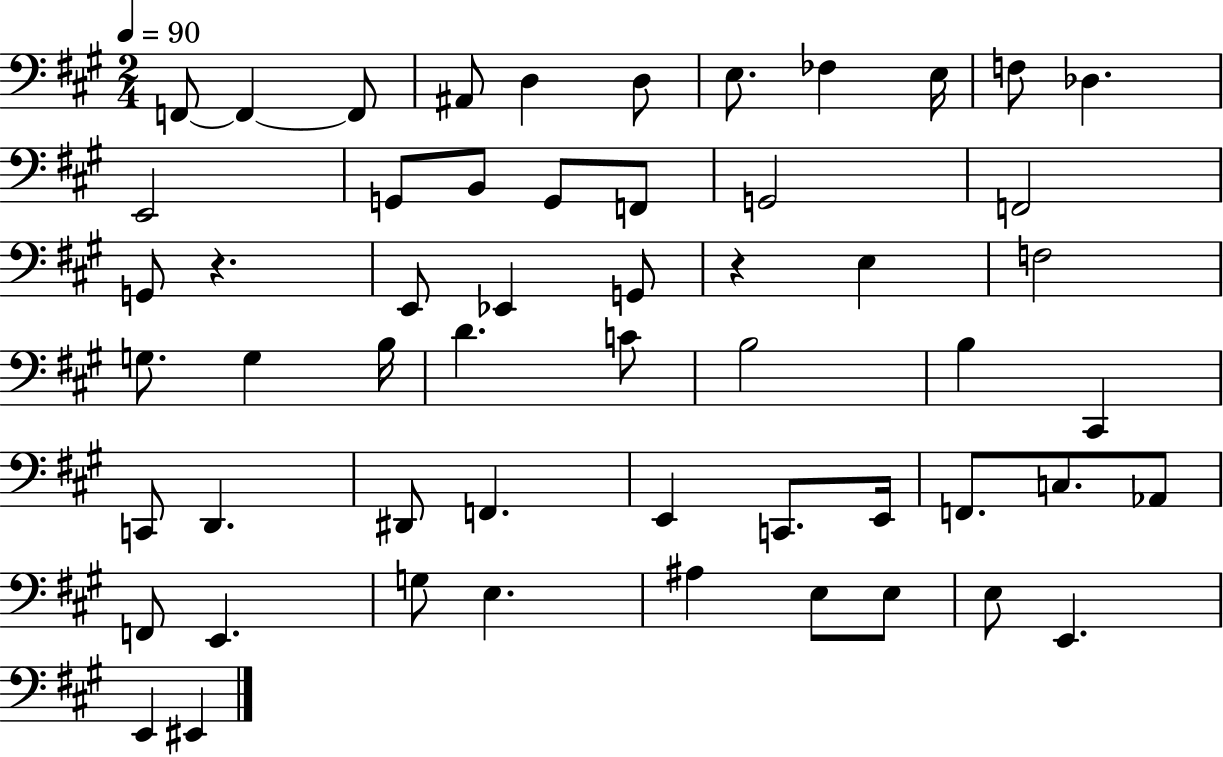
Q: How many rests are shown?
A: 2